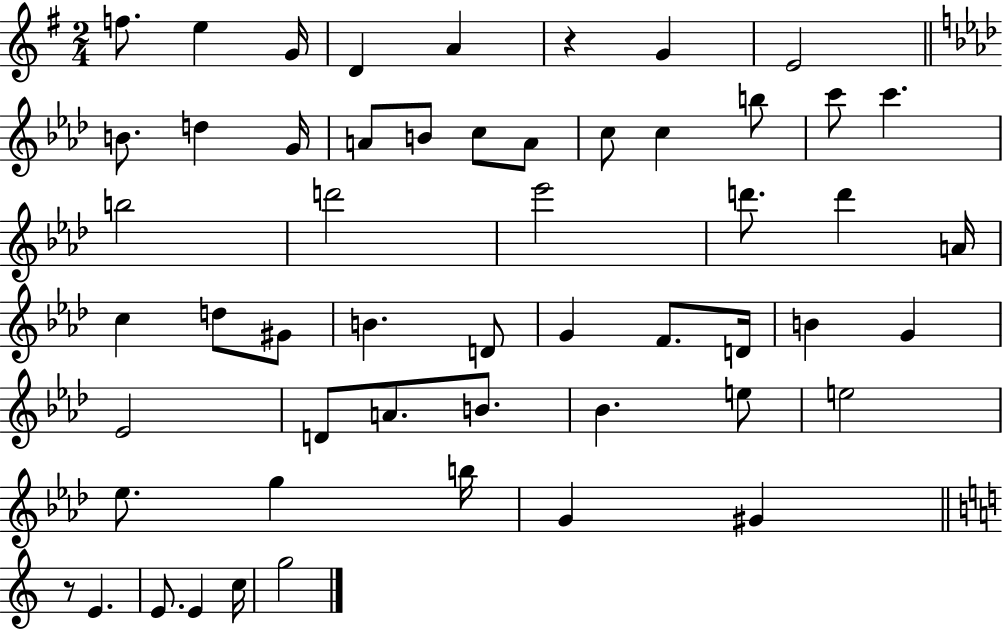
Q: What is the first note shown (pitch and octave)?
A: F5